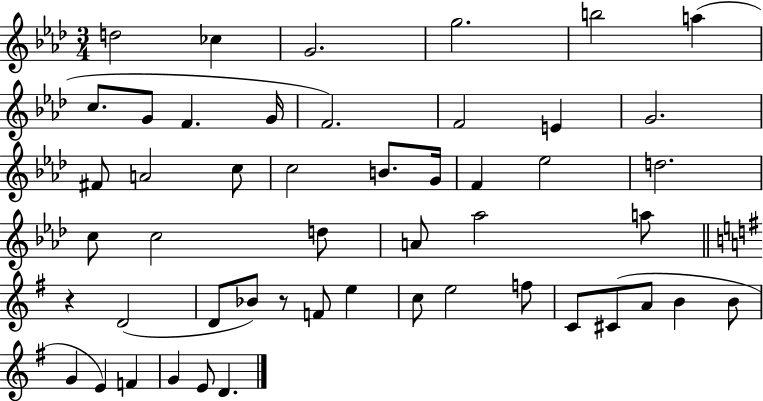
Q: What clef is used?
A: treble